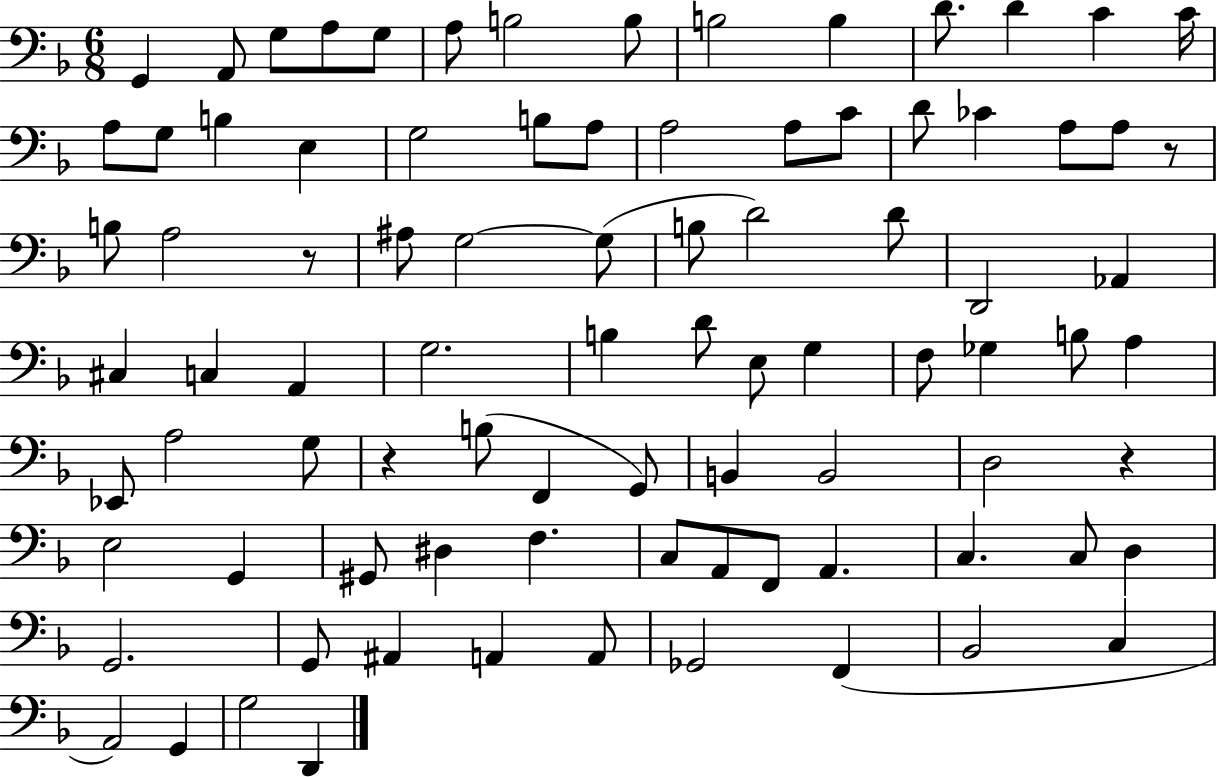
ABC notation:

X:1
T:
M:6/8
L:1/8
K:F clef=bass
G,,2 A,, G, A, G, | A, =B,4 =B, | =B,4 =B,2 | D3/2 D2 C2 C/2 |
A, G, =B,2 E,2 | G,4 =B, A, | A,4 A, C | D _C2 A, A, z |
=B, A,4 z | ^A, G,4- (G, | =B, D4) D | D,,4 _A,,2 |
^C,2 =C,2 A,,2 | G,6 | =B,2 D E, G,2 | F, _G,2 =B, A,2 |
_E,, A,4 G, | z2 (=B, F,,2 G,,) | =B,,2 =B,,4 | D,4 z2 |
E,4 G,,2 | ^G,, ^D,2 F,3 | C, A,, F,, A,,3 | C,3 C, D,2 |
G,,6 | G,, ^A,,2 =A,,2 =A,, | _G,,4 (F,,2 | B,,4 C,2 |
A,,4) G,,2 | G,4 D,,2 |]